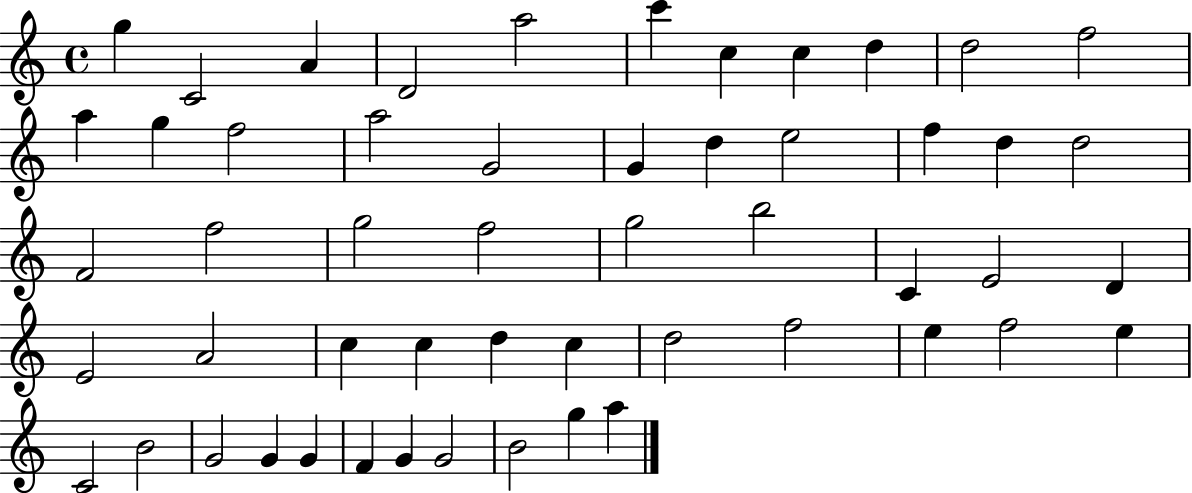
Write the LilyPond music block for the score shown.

{
  \clef treble
  \time 4/4
  \defaultTimeSignature
  \key c \major
  g''4 c'2 a'4 | d'2 a''2 | c'''4 c''4 c''4 d''4 | d''2 f''2 | \break a''4 g''4 f''2 | a''2 g'2 | g'4 d''4 e''2 | f''4 d''4 d''2 | \break f'2 f''2 | g''2 f''2 | g''2 b''2 | c'4 e'2 d'4 | \break e'2 a'2 | c''4 c''4 d''4 c''4 | d''2 f''2 | e''4 f''2 e''4 | \break c'2 b'2 | g'2 g'4 g'4 | f'4 g'4 g'2 | b'2 g''4 a''4 | \break \bar "|."
}